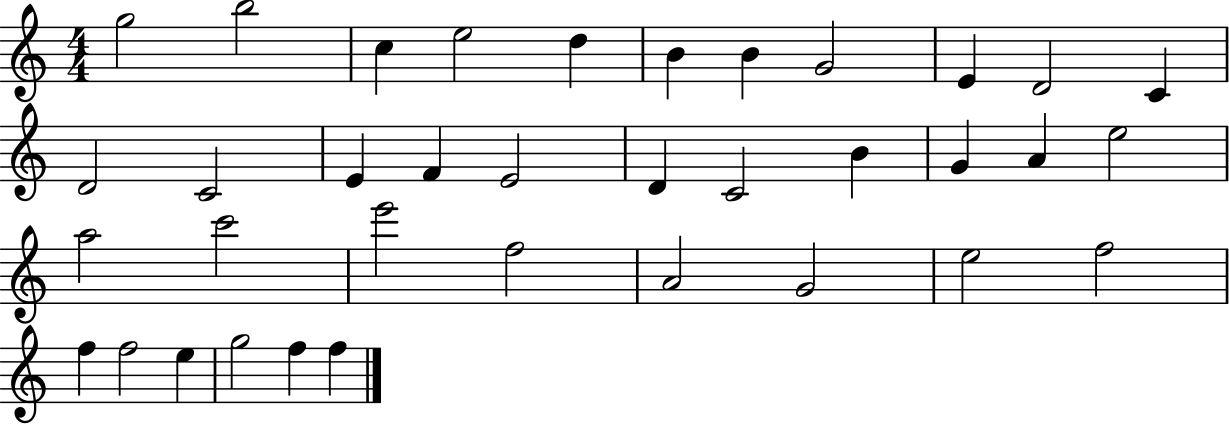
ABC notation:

X:1
T:
M:4/4
L:1/8
K:C
g4 b4 | c2 e4 d2 | B2 B2 G4 | E2 D4 C2 |
D4 C4 | E2 F2 E4 | D2 C4 B2 | G2 A2 e4 |
a4 c'4 | e'4 f4 | A4 G4 | e4 f4 |
f2 f4 e2 | g4 f2 f2 |]